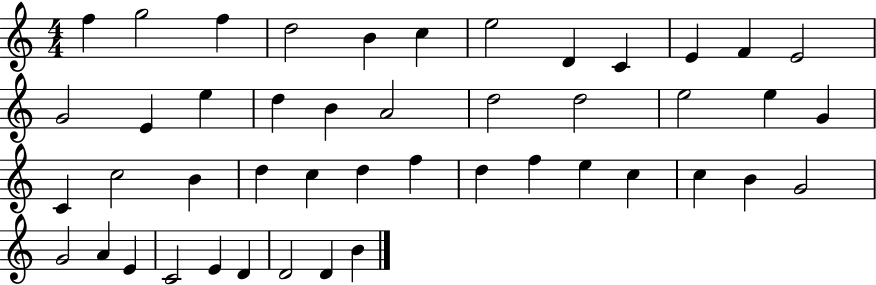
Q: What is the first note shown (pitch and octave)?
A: F5